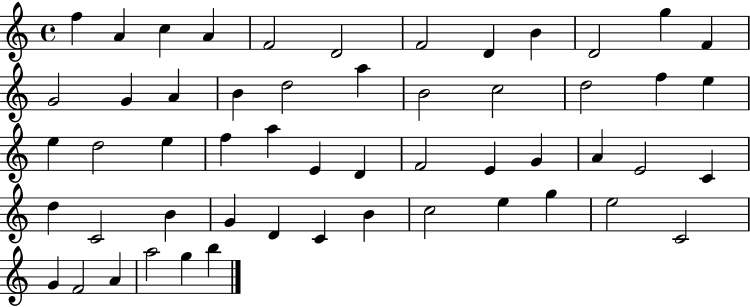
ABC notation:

X:1
T:
M:C
L:1/8
K:C
f2 A2 c2 A2 | F4 D4 | F4 D2 B2 | D4 g2 F2 |
G4 G2 A2 | B2 d4 a2 | B4 c4 | d4 f2 e2 |
e2 d4 e2 | f2 a2 E2 D2 | F4 E2 G2 | A2 E4 C2 |
d2 C4 B2 | G2 D2 C2 B2 | c4 e2 g2 | e4 C4 |
G2 F4 A2 | a4 g2 b2 |]